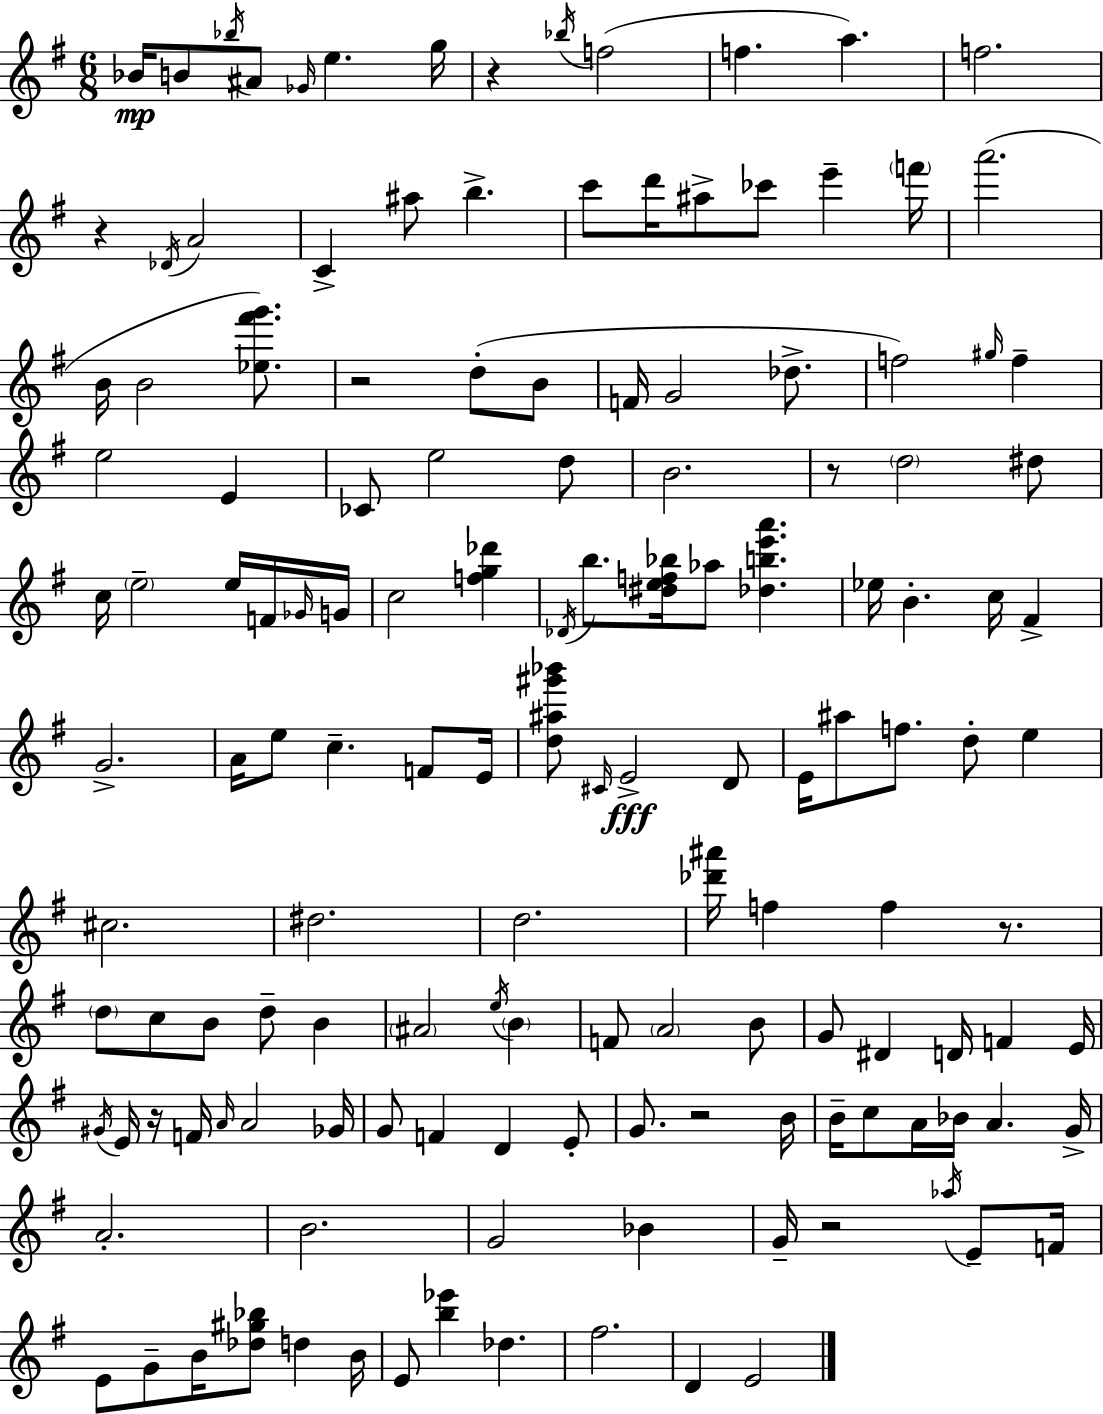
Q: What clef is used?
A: treble